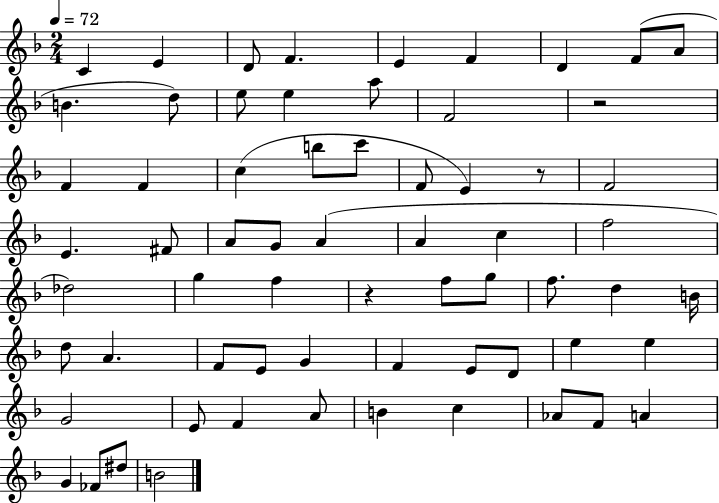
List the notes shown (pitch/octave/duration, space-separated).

C4/q E4/q D4/e F4/q. E4/q F4/q D4/q F4/e A4/e B4/q. D5/e E5/e E5/q A5/e F4/h R/h F4/q F4/q C5/q B5/e C6/e F4/e E4/q R/e F4/h E4/q. F#4/e A4/e G4/e A4/q A4/q C5/q F5/h Db5/h G5/q F5/q R/q F5/e G5/e F5/e. D5/q B4/s D5/e A4/q. F4/e E4/e G4/q F4/q E4/e D4/e E5/q E5/q G4/h E4/e F4/q A4/e B4/q C5/q Ab4/e F4/e A4/q G4/q Fb4/e D#5/e B4/h